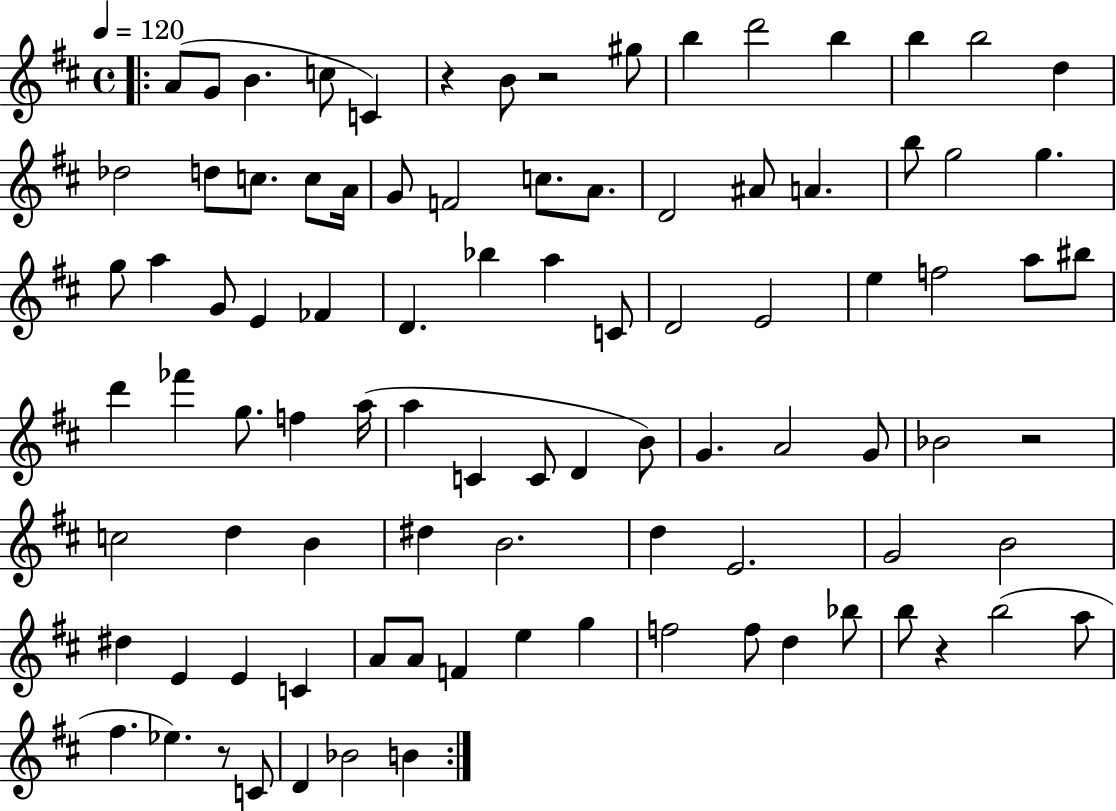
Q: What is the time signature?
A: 4/4